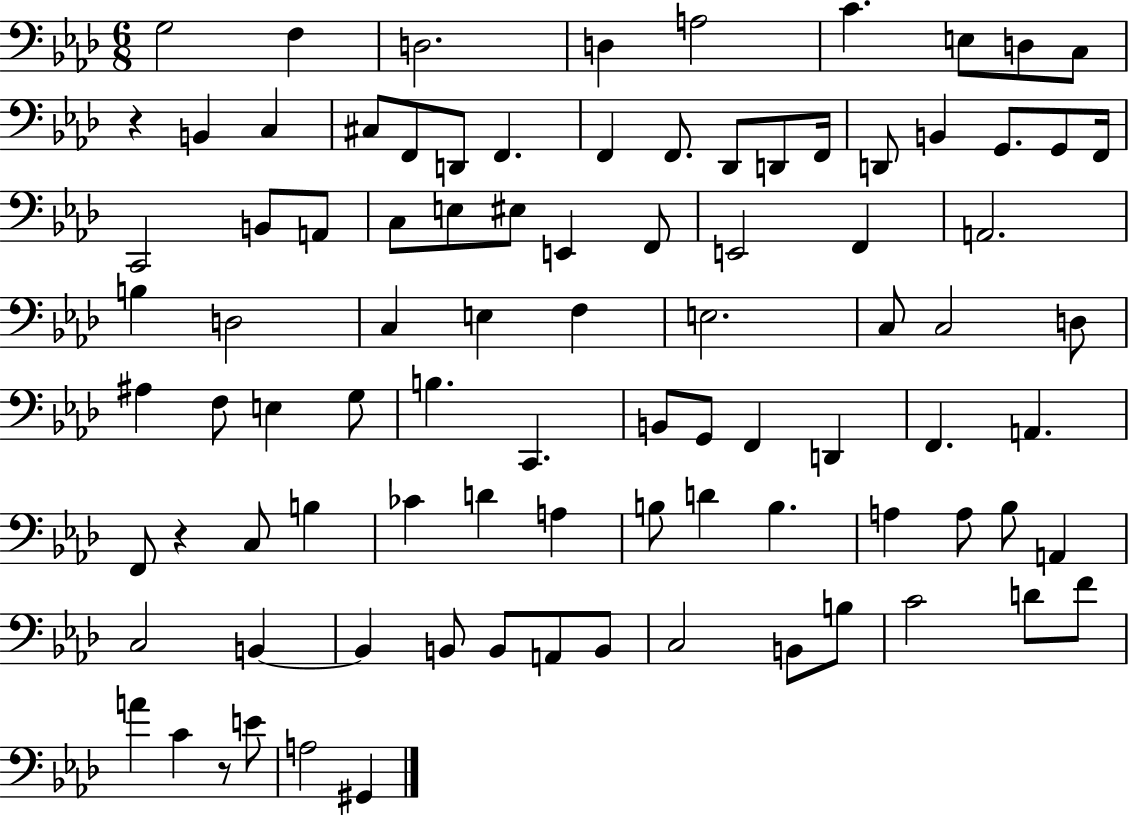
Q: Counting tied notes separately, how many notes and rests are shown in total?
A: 91